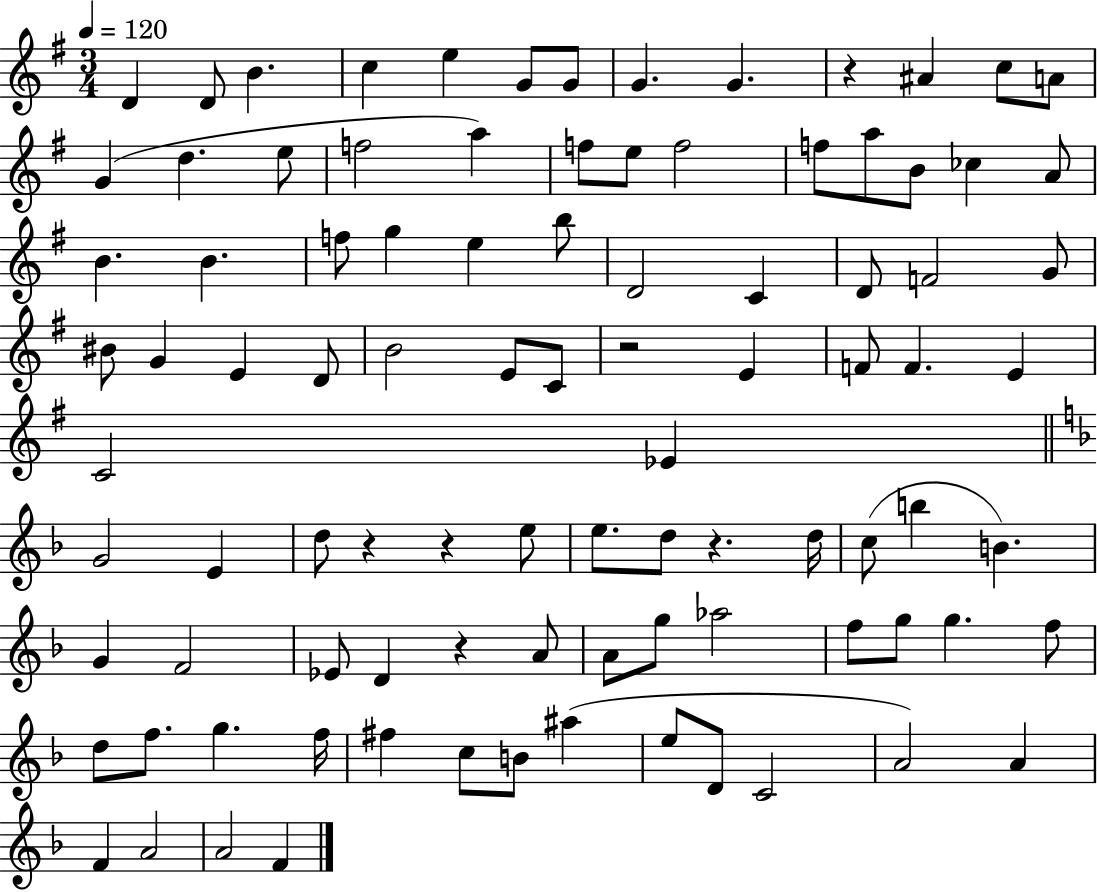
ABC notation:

X:1
T:
M:3/4
L:1/8
Q:1/4=120
K:G
D2 D B3 | c2 e2 G G | G3 G3 | z2 ^A2 c =A |
(G2 d3 e | =f4 a2) | =f e =f4 | =f a B _c2 A |
B3 B3 | =f g2 e2 b | D4 C2 | D =F4 G |
^B G2 E2 D | B4 E C | z4 E2 | =F =F3 E2 |
C4 _E2 ||
K:F
G4 E2 | d z2 z2 e | e3/2 d z3 d/2 | (c =b2 =B3) |
G2 F4 | _E D2 z2 A | A g _a4 | f g g3 f |
d f3/2 g3 f/2 | ^f2 c =B (^a2 | e D C4 | A4) A2 |
F2 A4 | A4 F2 |]